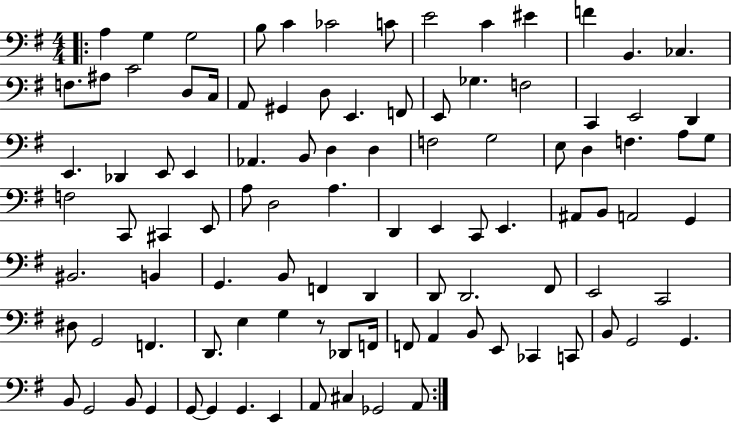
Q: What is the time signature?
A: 4/4